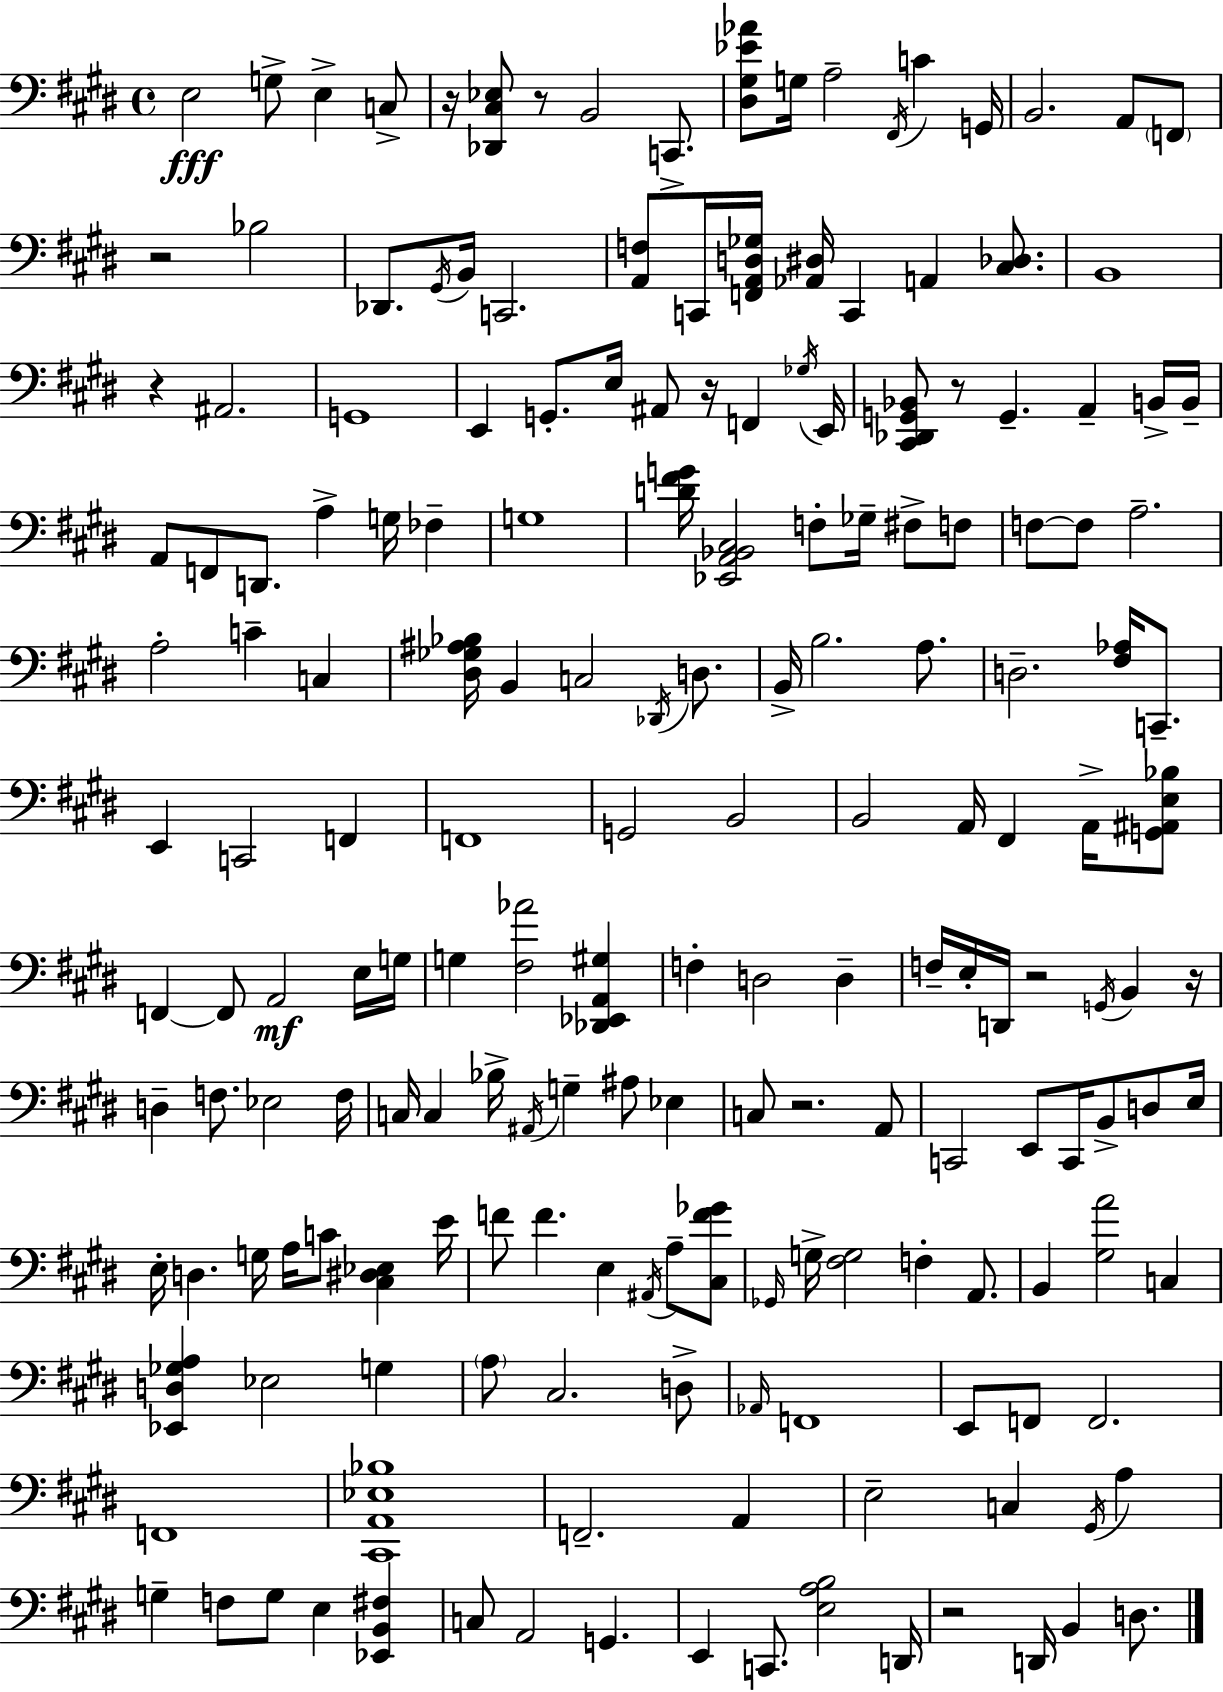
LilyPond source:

{
  \clef bass
  \time 4/4
  \defaultTimeSignature
  \key e \major
  e2\fff g8-> e4-> c8-> | r16 <des, cis ees>8 r8 b,2 c,8.-> | <dis gis ees' aes'>8 g16 a2-- \acciaccatura { fis,16 } c'4 g,16 | b,2. a,8 \parenthesize f,8 | \break r2 bes2 | des,8. \acciaccatura { gis,16 } b,16 c,2. | <a, f>8 c,16 <f, a, d ges>16 <aes, dis>16 c,4 a,4 <cis des>8. | b,1 | \break r4 ais,2. | g,1 | e,4 g,8.-. e16 ais,8 r16 f,4 \acciaccatura { ges16 } e,16 | <cis, des, g, bes,>8 r8 g,4.-- a,4-- b,16-> b,16-- | \break a,8 f,8 d,8. a4-> g16 fes4-- | g1 | <d' fis' g'>16 <ees, a, bes, cis>2 f8-. ges16-- fis8-> f8 | f8~ f8 a2.-- | \break a2-. c'4-- c4 | <dis ges ais bes>16 b,4 c2 \acciaccatura { des,16 } d8. | b,16-> b2. a8. | d2.-- <fis aes>16 c,8.-- | \break e,4 c,2 f,4 | f,1 | g,2 b,2 | b,2 a,16 fis,4 a,16-> <g, ais, e bes>8 | \break f,4~ f,8 a,2\mf e16 g16 | g4 <fis aes'>2 <des, ees, a, gis>4 | f4-. d2 d4-- | f16-- e16-. d,16 r2 \acciaccatura { g,16 } b,4 r16 | \break d4-- f8. ees2 f16 | c16 c4 bes16-> \acciaccatura { ais,16 } g4-- ais8 ees4 | c8 r2. a,8 | c,2 e,8 c,16 b,8-> d8 e16 | \break e16-. d4. g16 a16 c'8 <cis dis ees>4 e'16 | f'8 f'4. e4 \acciaccatura { ais,16 } a8-- <cis f' ges'>8 | \grace { ges,16 } g16-> <fis g>2 f4-. a,8. | b,4 <gis a'>2 c4 | \break <ees, d ges a>4 ees2 g4 | \parenthesize a8 cis2. d8-> | \grace { aes,16 } f,1 | e,8 f,8 f,2. | \break f,1 | <cis, a, ees bes>1 | f,2.-- a,4 | e2-- c4 \acciaccatura { gis,16 } a4 | \break g4-- f8 g8 e4 <ees, b, fis>4 | c8 a,2 g,4. | e,4 c,8. <e a b>2 d,16 | r2 d,16 b,4 d8. | \break \bar "|."
}